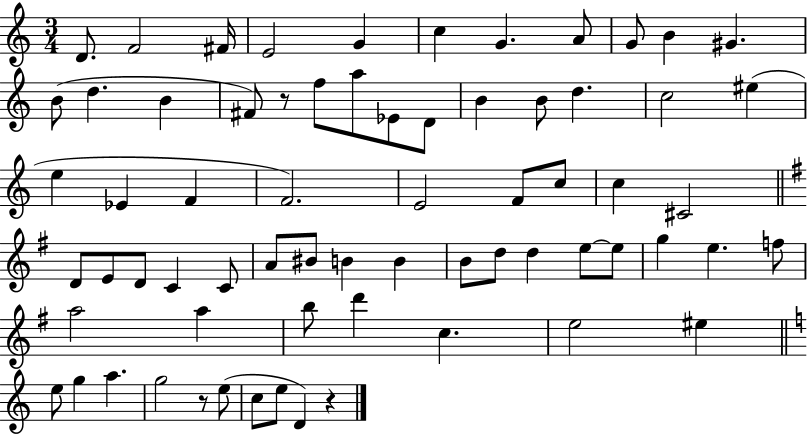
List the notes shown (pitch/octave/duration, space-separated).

D4/e. F4/h F#4/s E4/h G4/q C5/q G4/q. A4/e G4/e B4/q G#4/q. B4/e D5/q. B4/q F#4/e R/e F5/e A5/e Eb4/e D4/e B4/q B4/e D5/q. C5/h E#5/q E5/q Eb4/q F4/q F4/h. E4/h F4/e C5/e C5/q C#4/h D4/e E4/e D4/e C4/q C4/e A4/e B#4/e B4/q B4/q B4/e D5/e D5/q E5/e E5/e G5/q E5/q. F5/e A5/h A5/q B5/e D6/q C5/q. E5/h E#5/q E5/e G5/q A5/q. G5/h R/e E5/e C5/e E5/e D4/q R/q